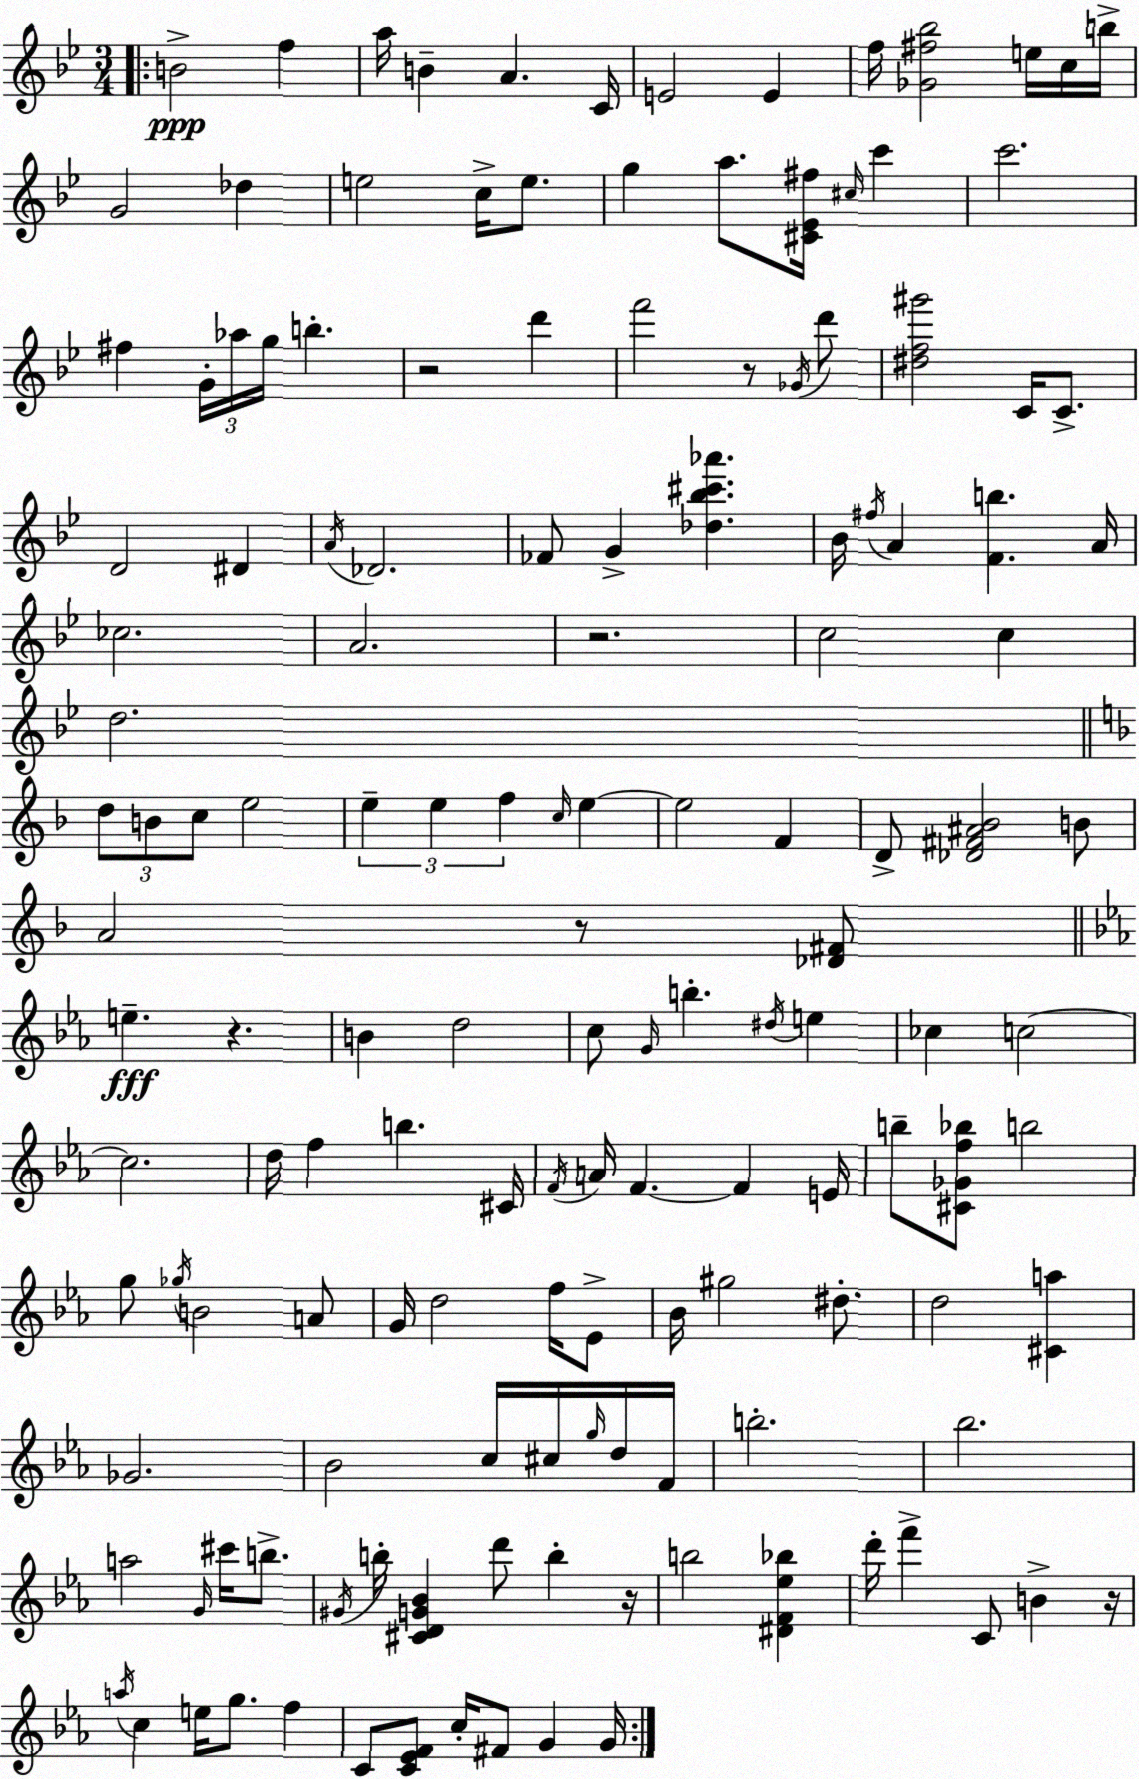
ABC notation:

X:1
T:
M:3/4
L:1/8
K:Gm
|: !ppp!!accent!=B4 f2 | a/2 !tenuto!=B2 A3 C/2 | =E4 =E2 | f/2 [_G^fb]4 =e/2 c/2 !accent!=b/2 |
G4 _d2 | =e4 !accent!c/2 =e3/2 | g2 a3/2 [^CE^f]/2 {^c/2} =c'2 | c'6 |
^f2 (3.G/2 _a/2 g/2 .=b3 | z4 d'2 | f'4 z {/_G/2} d' | [^df^g']4 C/2 !accent!C3/2 |
D4 ^D2 | {/A/2} _D6 | _F !accent!G2 [_db^c'_a']3 | B/2 {/^f/2} A2 [=F=b]3 A/2 |
_c6 | A6 | z6 | c4 c2 |
d6 ||
K:Dm
(3d =B c e4 | (3!tenuto!e2 e2 f2 {c/2} e2- | e4 F2 | !accent!D [_D^F^AB]4 =B |
A4 z [_D^F] ||
K:Eb
!fff!!tenuto!=e3 z3 | =B2 d4 | c {G/2} .=b3 {/^d/2} =e2 | _c2 =c4- |
c6 | d/2 f2 =b3 ^C/2 | {/F/2} =A/2 F3- F2 =E/2 | !tenuto!=b [^C_Gf_b] =b4 |
g {/_g/2} =B4 =A | G/2 d4 f/2 !accent!E | B/2 ^g4 .^d3/2 | d4 [^C=a]2 |
_G6 | B4 c/2 ^c/2 {g/2} d/2 F/2 | .=b6 | b6 |
=a4 {G/2} ^c'/2 !accent!=b3/2 | {/^G/2} .=b/2 [^CD=G_B]2 d' .=b2 z/2 | =b4 [^DFe_b]2 | .d'/2 !accent!f'2 C !accent!=B2 z/2 |
{/=a/2} c2 =e/2 g3/2 f2 | C [CEF] .c/2 ^F G2 G/2 :|